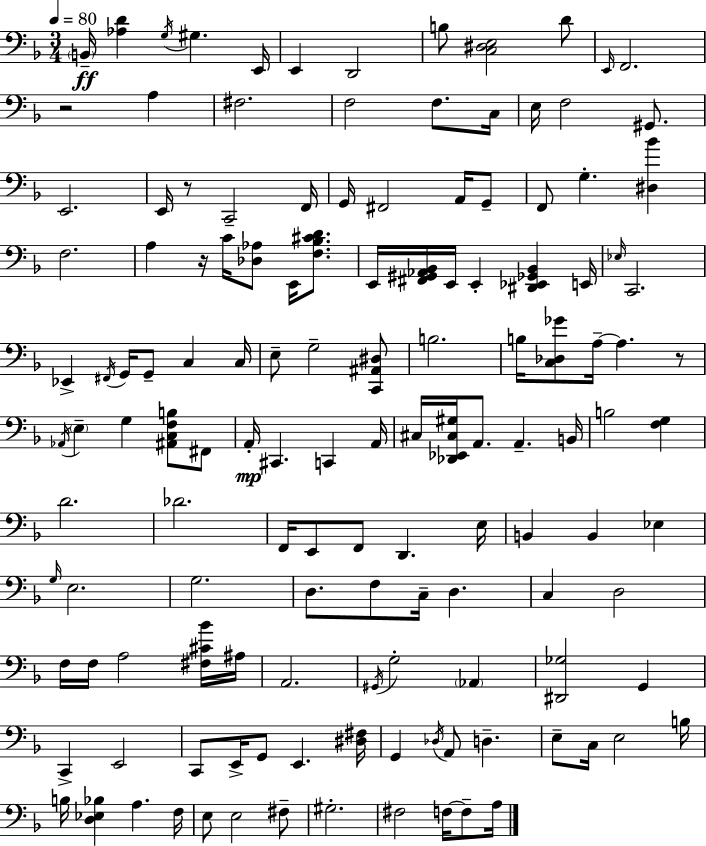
X:1
T:
M:3/4
L:1/8
Q:1/4=80
K:F clef=bass
!ff!!tenuto!=B,,/2 [_A,D]2 {/G,/2} ^G,3 E,,/2 | E,,2 D,,4 | =B, [C,^D,E,]4 =D | {E,,/2} F,,6 |
z4 A,2 | ^F,6 | F,4 F,3/2 C,/2 | E,/2 F,4 ^G,,3/2 |
E,,6 | E,,/2 z !tenuto!C,,4 F,,/2 | G,,/2 ^F,,4 A,,/2 !tenuto!G,, | F,, .G,3 [^D,B]2 |
F,6 | A,2 z/2 C/2 [_D,_A,] E,,/2 [F,B,^C=D]3/2 | E,,/2 [^F,,^G,,_A,,B,,]/2 E,,/2 .E,,2 [^D,,_E,,_G,,B,,]2 =E,,/2 | {_E,/2} C,,6 |
!accent!_E,,2 {/^F,,/2} G,,/2 !tenuto!G,, C,2 C,/2 | !tenuto!E, !tenuto!G,4 [C,,^A,,^D,] | =B,6 | =B,/2 [C,_D,_G] !tenuto!A,/2- A,3 z |
{/_A,,/2} !tenuto!E,2 G,2 [^A,,C,F,=B,] ^F,, | !mp!.A,,/2 ^C,,3 =C,,2 A,,/2 | ^C,/2 [_D,,_E,,^C,^G,]/2 A,,3/2 !tenuto!A,,3 =B,,/2 | =B,4 [F,G,]2 |
D6 | _D6 | F,,/2 E,, F,, D,,3 E,/2 | =B,,2 =B,,2 _E,2 |
{G,/2} E,6 | G,6 | D,3/2 F, !tenuto!C,/2 D,3 | C,2 D,4 |
F,/2 F,/2 A,4 [^F,^CB]/2 ^A,/2 | A,,6 | {/^G,,/2} .=G,4 _A,,2 | [^D,,_G,]4 =G,,2 |
!accent!C,,2 E,,4 | C,, !accent!E,,/2 G,, E,,3 [^D,^F,]/2 | G,,2 {/_D,/2} A,, !tenuto!=D,3 | !tenuto!E, C,/2 E,4 =B,/2 |
=B,/2 [D,_E,_B,]2 A,3 F,/2 | E, E,4 !tenuto!^F, | .^G,6 | ^F,4 =F,/2- !tenuto!=F, A,/2 |]